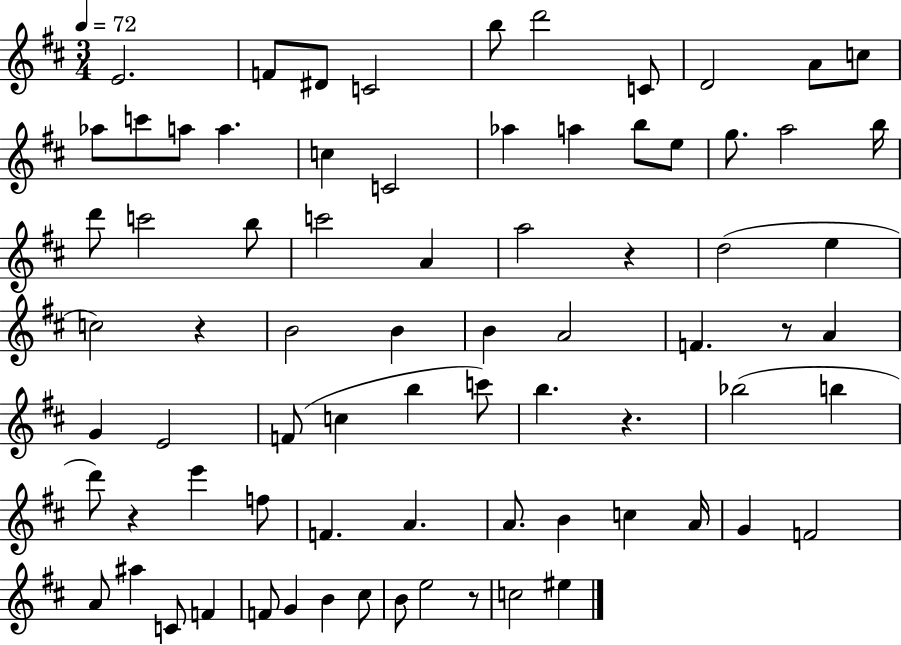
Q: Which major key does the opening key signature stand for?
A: D major